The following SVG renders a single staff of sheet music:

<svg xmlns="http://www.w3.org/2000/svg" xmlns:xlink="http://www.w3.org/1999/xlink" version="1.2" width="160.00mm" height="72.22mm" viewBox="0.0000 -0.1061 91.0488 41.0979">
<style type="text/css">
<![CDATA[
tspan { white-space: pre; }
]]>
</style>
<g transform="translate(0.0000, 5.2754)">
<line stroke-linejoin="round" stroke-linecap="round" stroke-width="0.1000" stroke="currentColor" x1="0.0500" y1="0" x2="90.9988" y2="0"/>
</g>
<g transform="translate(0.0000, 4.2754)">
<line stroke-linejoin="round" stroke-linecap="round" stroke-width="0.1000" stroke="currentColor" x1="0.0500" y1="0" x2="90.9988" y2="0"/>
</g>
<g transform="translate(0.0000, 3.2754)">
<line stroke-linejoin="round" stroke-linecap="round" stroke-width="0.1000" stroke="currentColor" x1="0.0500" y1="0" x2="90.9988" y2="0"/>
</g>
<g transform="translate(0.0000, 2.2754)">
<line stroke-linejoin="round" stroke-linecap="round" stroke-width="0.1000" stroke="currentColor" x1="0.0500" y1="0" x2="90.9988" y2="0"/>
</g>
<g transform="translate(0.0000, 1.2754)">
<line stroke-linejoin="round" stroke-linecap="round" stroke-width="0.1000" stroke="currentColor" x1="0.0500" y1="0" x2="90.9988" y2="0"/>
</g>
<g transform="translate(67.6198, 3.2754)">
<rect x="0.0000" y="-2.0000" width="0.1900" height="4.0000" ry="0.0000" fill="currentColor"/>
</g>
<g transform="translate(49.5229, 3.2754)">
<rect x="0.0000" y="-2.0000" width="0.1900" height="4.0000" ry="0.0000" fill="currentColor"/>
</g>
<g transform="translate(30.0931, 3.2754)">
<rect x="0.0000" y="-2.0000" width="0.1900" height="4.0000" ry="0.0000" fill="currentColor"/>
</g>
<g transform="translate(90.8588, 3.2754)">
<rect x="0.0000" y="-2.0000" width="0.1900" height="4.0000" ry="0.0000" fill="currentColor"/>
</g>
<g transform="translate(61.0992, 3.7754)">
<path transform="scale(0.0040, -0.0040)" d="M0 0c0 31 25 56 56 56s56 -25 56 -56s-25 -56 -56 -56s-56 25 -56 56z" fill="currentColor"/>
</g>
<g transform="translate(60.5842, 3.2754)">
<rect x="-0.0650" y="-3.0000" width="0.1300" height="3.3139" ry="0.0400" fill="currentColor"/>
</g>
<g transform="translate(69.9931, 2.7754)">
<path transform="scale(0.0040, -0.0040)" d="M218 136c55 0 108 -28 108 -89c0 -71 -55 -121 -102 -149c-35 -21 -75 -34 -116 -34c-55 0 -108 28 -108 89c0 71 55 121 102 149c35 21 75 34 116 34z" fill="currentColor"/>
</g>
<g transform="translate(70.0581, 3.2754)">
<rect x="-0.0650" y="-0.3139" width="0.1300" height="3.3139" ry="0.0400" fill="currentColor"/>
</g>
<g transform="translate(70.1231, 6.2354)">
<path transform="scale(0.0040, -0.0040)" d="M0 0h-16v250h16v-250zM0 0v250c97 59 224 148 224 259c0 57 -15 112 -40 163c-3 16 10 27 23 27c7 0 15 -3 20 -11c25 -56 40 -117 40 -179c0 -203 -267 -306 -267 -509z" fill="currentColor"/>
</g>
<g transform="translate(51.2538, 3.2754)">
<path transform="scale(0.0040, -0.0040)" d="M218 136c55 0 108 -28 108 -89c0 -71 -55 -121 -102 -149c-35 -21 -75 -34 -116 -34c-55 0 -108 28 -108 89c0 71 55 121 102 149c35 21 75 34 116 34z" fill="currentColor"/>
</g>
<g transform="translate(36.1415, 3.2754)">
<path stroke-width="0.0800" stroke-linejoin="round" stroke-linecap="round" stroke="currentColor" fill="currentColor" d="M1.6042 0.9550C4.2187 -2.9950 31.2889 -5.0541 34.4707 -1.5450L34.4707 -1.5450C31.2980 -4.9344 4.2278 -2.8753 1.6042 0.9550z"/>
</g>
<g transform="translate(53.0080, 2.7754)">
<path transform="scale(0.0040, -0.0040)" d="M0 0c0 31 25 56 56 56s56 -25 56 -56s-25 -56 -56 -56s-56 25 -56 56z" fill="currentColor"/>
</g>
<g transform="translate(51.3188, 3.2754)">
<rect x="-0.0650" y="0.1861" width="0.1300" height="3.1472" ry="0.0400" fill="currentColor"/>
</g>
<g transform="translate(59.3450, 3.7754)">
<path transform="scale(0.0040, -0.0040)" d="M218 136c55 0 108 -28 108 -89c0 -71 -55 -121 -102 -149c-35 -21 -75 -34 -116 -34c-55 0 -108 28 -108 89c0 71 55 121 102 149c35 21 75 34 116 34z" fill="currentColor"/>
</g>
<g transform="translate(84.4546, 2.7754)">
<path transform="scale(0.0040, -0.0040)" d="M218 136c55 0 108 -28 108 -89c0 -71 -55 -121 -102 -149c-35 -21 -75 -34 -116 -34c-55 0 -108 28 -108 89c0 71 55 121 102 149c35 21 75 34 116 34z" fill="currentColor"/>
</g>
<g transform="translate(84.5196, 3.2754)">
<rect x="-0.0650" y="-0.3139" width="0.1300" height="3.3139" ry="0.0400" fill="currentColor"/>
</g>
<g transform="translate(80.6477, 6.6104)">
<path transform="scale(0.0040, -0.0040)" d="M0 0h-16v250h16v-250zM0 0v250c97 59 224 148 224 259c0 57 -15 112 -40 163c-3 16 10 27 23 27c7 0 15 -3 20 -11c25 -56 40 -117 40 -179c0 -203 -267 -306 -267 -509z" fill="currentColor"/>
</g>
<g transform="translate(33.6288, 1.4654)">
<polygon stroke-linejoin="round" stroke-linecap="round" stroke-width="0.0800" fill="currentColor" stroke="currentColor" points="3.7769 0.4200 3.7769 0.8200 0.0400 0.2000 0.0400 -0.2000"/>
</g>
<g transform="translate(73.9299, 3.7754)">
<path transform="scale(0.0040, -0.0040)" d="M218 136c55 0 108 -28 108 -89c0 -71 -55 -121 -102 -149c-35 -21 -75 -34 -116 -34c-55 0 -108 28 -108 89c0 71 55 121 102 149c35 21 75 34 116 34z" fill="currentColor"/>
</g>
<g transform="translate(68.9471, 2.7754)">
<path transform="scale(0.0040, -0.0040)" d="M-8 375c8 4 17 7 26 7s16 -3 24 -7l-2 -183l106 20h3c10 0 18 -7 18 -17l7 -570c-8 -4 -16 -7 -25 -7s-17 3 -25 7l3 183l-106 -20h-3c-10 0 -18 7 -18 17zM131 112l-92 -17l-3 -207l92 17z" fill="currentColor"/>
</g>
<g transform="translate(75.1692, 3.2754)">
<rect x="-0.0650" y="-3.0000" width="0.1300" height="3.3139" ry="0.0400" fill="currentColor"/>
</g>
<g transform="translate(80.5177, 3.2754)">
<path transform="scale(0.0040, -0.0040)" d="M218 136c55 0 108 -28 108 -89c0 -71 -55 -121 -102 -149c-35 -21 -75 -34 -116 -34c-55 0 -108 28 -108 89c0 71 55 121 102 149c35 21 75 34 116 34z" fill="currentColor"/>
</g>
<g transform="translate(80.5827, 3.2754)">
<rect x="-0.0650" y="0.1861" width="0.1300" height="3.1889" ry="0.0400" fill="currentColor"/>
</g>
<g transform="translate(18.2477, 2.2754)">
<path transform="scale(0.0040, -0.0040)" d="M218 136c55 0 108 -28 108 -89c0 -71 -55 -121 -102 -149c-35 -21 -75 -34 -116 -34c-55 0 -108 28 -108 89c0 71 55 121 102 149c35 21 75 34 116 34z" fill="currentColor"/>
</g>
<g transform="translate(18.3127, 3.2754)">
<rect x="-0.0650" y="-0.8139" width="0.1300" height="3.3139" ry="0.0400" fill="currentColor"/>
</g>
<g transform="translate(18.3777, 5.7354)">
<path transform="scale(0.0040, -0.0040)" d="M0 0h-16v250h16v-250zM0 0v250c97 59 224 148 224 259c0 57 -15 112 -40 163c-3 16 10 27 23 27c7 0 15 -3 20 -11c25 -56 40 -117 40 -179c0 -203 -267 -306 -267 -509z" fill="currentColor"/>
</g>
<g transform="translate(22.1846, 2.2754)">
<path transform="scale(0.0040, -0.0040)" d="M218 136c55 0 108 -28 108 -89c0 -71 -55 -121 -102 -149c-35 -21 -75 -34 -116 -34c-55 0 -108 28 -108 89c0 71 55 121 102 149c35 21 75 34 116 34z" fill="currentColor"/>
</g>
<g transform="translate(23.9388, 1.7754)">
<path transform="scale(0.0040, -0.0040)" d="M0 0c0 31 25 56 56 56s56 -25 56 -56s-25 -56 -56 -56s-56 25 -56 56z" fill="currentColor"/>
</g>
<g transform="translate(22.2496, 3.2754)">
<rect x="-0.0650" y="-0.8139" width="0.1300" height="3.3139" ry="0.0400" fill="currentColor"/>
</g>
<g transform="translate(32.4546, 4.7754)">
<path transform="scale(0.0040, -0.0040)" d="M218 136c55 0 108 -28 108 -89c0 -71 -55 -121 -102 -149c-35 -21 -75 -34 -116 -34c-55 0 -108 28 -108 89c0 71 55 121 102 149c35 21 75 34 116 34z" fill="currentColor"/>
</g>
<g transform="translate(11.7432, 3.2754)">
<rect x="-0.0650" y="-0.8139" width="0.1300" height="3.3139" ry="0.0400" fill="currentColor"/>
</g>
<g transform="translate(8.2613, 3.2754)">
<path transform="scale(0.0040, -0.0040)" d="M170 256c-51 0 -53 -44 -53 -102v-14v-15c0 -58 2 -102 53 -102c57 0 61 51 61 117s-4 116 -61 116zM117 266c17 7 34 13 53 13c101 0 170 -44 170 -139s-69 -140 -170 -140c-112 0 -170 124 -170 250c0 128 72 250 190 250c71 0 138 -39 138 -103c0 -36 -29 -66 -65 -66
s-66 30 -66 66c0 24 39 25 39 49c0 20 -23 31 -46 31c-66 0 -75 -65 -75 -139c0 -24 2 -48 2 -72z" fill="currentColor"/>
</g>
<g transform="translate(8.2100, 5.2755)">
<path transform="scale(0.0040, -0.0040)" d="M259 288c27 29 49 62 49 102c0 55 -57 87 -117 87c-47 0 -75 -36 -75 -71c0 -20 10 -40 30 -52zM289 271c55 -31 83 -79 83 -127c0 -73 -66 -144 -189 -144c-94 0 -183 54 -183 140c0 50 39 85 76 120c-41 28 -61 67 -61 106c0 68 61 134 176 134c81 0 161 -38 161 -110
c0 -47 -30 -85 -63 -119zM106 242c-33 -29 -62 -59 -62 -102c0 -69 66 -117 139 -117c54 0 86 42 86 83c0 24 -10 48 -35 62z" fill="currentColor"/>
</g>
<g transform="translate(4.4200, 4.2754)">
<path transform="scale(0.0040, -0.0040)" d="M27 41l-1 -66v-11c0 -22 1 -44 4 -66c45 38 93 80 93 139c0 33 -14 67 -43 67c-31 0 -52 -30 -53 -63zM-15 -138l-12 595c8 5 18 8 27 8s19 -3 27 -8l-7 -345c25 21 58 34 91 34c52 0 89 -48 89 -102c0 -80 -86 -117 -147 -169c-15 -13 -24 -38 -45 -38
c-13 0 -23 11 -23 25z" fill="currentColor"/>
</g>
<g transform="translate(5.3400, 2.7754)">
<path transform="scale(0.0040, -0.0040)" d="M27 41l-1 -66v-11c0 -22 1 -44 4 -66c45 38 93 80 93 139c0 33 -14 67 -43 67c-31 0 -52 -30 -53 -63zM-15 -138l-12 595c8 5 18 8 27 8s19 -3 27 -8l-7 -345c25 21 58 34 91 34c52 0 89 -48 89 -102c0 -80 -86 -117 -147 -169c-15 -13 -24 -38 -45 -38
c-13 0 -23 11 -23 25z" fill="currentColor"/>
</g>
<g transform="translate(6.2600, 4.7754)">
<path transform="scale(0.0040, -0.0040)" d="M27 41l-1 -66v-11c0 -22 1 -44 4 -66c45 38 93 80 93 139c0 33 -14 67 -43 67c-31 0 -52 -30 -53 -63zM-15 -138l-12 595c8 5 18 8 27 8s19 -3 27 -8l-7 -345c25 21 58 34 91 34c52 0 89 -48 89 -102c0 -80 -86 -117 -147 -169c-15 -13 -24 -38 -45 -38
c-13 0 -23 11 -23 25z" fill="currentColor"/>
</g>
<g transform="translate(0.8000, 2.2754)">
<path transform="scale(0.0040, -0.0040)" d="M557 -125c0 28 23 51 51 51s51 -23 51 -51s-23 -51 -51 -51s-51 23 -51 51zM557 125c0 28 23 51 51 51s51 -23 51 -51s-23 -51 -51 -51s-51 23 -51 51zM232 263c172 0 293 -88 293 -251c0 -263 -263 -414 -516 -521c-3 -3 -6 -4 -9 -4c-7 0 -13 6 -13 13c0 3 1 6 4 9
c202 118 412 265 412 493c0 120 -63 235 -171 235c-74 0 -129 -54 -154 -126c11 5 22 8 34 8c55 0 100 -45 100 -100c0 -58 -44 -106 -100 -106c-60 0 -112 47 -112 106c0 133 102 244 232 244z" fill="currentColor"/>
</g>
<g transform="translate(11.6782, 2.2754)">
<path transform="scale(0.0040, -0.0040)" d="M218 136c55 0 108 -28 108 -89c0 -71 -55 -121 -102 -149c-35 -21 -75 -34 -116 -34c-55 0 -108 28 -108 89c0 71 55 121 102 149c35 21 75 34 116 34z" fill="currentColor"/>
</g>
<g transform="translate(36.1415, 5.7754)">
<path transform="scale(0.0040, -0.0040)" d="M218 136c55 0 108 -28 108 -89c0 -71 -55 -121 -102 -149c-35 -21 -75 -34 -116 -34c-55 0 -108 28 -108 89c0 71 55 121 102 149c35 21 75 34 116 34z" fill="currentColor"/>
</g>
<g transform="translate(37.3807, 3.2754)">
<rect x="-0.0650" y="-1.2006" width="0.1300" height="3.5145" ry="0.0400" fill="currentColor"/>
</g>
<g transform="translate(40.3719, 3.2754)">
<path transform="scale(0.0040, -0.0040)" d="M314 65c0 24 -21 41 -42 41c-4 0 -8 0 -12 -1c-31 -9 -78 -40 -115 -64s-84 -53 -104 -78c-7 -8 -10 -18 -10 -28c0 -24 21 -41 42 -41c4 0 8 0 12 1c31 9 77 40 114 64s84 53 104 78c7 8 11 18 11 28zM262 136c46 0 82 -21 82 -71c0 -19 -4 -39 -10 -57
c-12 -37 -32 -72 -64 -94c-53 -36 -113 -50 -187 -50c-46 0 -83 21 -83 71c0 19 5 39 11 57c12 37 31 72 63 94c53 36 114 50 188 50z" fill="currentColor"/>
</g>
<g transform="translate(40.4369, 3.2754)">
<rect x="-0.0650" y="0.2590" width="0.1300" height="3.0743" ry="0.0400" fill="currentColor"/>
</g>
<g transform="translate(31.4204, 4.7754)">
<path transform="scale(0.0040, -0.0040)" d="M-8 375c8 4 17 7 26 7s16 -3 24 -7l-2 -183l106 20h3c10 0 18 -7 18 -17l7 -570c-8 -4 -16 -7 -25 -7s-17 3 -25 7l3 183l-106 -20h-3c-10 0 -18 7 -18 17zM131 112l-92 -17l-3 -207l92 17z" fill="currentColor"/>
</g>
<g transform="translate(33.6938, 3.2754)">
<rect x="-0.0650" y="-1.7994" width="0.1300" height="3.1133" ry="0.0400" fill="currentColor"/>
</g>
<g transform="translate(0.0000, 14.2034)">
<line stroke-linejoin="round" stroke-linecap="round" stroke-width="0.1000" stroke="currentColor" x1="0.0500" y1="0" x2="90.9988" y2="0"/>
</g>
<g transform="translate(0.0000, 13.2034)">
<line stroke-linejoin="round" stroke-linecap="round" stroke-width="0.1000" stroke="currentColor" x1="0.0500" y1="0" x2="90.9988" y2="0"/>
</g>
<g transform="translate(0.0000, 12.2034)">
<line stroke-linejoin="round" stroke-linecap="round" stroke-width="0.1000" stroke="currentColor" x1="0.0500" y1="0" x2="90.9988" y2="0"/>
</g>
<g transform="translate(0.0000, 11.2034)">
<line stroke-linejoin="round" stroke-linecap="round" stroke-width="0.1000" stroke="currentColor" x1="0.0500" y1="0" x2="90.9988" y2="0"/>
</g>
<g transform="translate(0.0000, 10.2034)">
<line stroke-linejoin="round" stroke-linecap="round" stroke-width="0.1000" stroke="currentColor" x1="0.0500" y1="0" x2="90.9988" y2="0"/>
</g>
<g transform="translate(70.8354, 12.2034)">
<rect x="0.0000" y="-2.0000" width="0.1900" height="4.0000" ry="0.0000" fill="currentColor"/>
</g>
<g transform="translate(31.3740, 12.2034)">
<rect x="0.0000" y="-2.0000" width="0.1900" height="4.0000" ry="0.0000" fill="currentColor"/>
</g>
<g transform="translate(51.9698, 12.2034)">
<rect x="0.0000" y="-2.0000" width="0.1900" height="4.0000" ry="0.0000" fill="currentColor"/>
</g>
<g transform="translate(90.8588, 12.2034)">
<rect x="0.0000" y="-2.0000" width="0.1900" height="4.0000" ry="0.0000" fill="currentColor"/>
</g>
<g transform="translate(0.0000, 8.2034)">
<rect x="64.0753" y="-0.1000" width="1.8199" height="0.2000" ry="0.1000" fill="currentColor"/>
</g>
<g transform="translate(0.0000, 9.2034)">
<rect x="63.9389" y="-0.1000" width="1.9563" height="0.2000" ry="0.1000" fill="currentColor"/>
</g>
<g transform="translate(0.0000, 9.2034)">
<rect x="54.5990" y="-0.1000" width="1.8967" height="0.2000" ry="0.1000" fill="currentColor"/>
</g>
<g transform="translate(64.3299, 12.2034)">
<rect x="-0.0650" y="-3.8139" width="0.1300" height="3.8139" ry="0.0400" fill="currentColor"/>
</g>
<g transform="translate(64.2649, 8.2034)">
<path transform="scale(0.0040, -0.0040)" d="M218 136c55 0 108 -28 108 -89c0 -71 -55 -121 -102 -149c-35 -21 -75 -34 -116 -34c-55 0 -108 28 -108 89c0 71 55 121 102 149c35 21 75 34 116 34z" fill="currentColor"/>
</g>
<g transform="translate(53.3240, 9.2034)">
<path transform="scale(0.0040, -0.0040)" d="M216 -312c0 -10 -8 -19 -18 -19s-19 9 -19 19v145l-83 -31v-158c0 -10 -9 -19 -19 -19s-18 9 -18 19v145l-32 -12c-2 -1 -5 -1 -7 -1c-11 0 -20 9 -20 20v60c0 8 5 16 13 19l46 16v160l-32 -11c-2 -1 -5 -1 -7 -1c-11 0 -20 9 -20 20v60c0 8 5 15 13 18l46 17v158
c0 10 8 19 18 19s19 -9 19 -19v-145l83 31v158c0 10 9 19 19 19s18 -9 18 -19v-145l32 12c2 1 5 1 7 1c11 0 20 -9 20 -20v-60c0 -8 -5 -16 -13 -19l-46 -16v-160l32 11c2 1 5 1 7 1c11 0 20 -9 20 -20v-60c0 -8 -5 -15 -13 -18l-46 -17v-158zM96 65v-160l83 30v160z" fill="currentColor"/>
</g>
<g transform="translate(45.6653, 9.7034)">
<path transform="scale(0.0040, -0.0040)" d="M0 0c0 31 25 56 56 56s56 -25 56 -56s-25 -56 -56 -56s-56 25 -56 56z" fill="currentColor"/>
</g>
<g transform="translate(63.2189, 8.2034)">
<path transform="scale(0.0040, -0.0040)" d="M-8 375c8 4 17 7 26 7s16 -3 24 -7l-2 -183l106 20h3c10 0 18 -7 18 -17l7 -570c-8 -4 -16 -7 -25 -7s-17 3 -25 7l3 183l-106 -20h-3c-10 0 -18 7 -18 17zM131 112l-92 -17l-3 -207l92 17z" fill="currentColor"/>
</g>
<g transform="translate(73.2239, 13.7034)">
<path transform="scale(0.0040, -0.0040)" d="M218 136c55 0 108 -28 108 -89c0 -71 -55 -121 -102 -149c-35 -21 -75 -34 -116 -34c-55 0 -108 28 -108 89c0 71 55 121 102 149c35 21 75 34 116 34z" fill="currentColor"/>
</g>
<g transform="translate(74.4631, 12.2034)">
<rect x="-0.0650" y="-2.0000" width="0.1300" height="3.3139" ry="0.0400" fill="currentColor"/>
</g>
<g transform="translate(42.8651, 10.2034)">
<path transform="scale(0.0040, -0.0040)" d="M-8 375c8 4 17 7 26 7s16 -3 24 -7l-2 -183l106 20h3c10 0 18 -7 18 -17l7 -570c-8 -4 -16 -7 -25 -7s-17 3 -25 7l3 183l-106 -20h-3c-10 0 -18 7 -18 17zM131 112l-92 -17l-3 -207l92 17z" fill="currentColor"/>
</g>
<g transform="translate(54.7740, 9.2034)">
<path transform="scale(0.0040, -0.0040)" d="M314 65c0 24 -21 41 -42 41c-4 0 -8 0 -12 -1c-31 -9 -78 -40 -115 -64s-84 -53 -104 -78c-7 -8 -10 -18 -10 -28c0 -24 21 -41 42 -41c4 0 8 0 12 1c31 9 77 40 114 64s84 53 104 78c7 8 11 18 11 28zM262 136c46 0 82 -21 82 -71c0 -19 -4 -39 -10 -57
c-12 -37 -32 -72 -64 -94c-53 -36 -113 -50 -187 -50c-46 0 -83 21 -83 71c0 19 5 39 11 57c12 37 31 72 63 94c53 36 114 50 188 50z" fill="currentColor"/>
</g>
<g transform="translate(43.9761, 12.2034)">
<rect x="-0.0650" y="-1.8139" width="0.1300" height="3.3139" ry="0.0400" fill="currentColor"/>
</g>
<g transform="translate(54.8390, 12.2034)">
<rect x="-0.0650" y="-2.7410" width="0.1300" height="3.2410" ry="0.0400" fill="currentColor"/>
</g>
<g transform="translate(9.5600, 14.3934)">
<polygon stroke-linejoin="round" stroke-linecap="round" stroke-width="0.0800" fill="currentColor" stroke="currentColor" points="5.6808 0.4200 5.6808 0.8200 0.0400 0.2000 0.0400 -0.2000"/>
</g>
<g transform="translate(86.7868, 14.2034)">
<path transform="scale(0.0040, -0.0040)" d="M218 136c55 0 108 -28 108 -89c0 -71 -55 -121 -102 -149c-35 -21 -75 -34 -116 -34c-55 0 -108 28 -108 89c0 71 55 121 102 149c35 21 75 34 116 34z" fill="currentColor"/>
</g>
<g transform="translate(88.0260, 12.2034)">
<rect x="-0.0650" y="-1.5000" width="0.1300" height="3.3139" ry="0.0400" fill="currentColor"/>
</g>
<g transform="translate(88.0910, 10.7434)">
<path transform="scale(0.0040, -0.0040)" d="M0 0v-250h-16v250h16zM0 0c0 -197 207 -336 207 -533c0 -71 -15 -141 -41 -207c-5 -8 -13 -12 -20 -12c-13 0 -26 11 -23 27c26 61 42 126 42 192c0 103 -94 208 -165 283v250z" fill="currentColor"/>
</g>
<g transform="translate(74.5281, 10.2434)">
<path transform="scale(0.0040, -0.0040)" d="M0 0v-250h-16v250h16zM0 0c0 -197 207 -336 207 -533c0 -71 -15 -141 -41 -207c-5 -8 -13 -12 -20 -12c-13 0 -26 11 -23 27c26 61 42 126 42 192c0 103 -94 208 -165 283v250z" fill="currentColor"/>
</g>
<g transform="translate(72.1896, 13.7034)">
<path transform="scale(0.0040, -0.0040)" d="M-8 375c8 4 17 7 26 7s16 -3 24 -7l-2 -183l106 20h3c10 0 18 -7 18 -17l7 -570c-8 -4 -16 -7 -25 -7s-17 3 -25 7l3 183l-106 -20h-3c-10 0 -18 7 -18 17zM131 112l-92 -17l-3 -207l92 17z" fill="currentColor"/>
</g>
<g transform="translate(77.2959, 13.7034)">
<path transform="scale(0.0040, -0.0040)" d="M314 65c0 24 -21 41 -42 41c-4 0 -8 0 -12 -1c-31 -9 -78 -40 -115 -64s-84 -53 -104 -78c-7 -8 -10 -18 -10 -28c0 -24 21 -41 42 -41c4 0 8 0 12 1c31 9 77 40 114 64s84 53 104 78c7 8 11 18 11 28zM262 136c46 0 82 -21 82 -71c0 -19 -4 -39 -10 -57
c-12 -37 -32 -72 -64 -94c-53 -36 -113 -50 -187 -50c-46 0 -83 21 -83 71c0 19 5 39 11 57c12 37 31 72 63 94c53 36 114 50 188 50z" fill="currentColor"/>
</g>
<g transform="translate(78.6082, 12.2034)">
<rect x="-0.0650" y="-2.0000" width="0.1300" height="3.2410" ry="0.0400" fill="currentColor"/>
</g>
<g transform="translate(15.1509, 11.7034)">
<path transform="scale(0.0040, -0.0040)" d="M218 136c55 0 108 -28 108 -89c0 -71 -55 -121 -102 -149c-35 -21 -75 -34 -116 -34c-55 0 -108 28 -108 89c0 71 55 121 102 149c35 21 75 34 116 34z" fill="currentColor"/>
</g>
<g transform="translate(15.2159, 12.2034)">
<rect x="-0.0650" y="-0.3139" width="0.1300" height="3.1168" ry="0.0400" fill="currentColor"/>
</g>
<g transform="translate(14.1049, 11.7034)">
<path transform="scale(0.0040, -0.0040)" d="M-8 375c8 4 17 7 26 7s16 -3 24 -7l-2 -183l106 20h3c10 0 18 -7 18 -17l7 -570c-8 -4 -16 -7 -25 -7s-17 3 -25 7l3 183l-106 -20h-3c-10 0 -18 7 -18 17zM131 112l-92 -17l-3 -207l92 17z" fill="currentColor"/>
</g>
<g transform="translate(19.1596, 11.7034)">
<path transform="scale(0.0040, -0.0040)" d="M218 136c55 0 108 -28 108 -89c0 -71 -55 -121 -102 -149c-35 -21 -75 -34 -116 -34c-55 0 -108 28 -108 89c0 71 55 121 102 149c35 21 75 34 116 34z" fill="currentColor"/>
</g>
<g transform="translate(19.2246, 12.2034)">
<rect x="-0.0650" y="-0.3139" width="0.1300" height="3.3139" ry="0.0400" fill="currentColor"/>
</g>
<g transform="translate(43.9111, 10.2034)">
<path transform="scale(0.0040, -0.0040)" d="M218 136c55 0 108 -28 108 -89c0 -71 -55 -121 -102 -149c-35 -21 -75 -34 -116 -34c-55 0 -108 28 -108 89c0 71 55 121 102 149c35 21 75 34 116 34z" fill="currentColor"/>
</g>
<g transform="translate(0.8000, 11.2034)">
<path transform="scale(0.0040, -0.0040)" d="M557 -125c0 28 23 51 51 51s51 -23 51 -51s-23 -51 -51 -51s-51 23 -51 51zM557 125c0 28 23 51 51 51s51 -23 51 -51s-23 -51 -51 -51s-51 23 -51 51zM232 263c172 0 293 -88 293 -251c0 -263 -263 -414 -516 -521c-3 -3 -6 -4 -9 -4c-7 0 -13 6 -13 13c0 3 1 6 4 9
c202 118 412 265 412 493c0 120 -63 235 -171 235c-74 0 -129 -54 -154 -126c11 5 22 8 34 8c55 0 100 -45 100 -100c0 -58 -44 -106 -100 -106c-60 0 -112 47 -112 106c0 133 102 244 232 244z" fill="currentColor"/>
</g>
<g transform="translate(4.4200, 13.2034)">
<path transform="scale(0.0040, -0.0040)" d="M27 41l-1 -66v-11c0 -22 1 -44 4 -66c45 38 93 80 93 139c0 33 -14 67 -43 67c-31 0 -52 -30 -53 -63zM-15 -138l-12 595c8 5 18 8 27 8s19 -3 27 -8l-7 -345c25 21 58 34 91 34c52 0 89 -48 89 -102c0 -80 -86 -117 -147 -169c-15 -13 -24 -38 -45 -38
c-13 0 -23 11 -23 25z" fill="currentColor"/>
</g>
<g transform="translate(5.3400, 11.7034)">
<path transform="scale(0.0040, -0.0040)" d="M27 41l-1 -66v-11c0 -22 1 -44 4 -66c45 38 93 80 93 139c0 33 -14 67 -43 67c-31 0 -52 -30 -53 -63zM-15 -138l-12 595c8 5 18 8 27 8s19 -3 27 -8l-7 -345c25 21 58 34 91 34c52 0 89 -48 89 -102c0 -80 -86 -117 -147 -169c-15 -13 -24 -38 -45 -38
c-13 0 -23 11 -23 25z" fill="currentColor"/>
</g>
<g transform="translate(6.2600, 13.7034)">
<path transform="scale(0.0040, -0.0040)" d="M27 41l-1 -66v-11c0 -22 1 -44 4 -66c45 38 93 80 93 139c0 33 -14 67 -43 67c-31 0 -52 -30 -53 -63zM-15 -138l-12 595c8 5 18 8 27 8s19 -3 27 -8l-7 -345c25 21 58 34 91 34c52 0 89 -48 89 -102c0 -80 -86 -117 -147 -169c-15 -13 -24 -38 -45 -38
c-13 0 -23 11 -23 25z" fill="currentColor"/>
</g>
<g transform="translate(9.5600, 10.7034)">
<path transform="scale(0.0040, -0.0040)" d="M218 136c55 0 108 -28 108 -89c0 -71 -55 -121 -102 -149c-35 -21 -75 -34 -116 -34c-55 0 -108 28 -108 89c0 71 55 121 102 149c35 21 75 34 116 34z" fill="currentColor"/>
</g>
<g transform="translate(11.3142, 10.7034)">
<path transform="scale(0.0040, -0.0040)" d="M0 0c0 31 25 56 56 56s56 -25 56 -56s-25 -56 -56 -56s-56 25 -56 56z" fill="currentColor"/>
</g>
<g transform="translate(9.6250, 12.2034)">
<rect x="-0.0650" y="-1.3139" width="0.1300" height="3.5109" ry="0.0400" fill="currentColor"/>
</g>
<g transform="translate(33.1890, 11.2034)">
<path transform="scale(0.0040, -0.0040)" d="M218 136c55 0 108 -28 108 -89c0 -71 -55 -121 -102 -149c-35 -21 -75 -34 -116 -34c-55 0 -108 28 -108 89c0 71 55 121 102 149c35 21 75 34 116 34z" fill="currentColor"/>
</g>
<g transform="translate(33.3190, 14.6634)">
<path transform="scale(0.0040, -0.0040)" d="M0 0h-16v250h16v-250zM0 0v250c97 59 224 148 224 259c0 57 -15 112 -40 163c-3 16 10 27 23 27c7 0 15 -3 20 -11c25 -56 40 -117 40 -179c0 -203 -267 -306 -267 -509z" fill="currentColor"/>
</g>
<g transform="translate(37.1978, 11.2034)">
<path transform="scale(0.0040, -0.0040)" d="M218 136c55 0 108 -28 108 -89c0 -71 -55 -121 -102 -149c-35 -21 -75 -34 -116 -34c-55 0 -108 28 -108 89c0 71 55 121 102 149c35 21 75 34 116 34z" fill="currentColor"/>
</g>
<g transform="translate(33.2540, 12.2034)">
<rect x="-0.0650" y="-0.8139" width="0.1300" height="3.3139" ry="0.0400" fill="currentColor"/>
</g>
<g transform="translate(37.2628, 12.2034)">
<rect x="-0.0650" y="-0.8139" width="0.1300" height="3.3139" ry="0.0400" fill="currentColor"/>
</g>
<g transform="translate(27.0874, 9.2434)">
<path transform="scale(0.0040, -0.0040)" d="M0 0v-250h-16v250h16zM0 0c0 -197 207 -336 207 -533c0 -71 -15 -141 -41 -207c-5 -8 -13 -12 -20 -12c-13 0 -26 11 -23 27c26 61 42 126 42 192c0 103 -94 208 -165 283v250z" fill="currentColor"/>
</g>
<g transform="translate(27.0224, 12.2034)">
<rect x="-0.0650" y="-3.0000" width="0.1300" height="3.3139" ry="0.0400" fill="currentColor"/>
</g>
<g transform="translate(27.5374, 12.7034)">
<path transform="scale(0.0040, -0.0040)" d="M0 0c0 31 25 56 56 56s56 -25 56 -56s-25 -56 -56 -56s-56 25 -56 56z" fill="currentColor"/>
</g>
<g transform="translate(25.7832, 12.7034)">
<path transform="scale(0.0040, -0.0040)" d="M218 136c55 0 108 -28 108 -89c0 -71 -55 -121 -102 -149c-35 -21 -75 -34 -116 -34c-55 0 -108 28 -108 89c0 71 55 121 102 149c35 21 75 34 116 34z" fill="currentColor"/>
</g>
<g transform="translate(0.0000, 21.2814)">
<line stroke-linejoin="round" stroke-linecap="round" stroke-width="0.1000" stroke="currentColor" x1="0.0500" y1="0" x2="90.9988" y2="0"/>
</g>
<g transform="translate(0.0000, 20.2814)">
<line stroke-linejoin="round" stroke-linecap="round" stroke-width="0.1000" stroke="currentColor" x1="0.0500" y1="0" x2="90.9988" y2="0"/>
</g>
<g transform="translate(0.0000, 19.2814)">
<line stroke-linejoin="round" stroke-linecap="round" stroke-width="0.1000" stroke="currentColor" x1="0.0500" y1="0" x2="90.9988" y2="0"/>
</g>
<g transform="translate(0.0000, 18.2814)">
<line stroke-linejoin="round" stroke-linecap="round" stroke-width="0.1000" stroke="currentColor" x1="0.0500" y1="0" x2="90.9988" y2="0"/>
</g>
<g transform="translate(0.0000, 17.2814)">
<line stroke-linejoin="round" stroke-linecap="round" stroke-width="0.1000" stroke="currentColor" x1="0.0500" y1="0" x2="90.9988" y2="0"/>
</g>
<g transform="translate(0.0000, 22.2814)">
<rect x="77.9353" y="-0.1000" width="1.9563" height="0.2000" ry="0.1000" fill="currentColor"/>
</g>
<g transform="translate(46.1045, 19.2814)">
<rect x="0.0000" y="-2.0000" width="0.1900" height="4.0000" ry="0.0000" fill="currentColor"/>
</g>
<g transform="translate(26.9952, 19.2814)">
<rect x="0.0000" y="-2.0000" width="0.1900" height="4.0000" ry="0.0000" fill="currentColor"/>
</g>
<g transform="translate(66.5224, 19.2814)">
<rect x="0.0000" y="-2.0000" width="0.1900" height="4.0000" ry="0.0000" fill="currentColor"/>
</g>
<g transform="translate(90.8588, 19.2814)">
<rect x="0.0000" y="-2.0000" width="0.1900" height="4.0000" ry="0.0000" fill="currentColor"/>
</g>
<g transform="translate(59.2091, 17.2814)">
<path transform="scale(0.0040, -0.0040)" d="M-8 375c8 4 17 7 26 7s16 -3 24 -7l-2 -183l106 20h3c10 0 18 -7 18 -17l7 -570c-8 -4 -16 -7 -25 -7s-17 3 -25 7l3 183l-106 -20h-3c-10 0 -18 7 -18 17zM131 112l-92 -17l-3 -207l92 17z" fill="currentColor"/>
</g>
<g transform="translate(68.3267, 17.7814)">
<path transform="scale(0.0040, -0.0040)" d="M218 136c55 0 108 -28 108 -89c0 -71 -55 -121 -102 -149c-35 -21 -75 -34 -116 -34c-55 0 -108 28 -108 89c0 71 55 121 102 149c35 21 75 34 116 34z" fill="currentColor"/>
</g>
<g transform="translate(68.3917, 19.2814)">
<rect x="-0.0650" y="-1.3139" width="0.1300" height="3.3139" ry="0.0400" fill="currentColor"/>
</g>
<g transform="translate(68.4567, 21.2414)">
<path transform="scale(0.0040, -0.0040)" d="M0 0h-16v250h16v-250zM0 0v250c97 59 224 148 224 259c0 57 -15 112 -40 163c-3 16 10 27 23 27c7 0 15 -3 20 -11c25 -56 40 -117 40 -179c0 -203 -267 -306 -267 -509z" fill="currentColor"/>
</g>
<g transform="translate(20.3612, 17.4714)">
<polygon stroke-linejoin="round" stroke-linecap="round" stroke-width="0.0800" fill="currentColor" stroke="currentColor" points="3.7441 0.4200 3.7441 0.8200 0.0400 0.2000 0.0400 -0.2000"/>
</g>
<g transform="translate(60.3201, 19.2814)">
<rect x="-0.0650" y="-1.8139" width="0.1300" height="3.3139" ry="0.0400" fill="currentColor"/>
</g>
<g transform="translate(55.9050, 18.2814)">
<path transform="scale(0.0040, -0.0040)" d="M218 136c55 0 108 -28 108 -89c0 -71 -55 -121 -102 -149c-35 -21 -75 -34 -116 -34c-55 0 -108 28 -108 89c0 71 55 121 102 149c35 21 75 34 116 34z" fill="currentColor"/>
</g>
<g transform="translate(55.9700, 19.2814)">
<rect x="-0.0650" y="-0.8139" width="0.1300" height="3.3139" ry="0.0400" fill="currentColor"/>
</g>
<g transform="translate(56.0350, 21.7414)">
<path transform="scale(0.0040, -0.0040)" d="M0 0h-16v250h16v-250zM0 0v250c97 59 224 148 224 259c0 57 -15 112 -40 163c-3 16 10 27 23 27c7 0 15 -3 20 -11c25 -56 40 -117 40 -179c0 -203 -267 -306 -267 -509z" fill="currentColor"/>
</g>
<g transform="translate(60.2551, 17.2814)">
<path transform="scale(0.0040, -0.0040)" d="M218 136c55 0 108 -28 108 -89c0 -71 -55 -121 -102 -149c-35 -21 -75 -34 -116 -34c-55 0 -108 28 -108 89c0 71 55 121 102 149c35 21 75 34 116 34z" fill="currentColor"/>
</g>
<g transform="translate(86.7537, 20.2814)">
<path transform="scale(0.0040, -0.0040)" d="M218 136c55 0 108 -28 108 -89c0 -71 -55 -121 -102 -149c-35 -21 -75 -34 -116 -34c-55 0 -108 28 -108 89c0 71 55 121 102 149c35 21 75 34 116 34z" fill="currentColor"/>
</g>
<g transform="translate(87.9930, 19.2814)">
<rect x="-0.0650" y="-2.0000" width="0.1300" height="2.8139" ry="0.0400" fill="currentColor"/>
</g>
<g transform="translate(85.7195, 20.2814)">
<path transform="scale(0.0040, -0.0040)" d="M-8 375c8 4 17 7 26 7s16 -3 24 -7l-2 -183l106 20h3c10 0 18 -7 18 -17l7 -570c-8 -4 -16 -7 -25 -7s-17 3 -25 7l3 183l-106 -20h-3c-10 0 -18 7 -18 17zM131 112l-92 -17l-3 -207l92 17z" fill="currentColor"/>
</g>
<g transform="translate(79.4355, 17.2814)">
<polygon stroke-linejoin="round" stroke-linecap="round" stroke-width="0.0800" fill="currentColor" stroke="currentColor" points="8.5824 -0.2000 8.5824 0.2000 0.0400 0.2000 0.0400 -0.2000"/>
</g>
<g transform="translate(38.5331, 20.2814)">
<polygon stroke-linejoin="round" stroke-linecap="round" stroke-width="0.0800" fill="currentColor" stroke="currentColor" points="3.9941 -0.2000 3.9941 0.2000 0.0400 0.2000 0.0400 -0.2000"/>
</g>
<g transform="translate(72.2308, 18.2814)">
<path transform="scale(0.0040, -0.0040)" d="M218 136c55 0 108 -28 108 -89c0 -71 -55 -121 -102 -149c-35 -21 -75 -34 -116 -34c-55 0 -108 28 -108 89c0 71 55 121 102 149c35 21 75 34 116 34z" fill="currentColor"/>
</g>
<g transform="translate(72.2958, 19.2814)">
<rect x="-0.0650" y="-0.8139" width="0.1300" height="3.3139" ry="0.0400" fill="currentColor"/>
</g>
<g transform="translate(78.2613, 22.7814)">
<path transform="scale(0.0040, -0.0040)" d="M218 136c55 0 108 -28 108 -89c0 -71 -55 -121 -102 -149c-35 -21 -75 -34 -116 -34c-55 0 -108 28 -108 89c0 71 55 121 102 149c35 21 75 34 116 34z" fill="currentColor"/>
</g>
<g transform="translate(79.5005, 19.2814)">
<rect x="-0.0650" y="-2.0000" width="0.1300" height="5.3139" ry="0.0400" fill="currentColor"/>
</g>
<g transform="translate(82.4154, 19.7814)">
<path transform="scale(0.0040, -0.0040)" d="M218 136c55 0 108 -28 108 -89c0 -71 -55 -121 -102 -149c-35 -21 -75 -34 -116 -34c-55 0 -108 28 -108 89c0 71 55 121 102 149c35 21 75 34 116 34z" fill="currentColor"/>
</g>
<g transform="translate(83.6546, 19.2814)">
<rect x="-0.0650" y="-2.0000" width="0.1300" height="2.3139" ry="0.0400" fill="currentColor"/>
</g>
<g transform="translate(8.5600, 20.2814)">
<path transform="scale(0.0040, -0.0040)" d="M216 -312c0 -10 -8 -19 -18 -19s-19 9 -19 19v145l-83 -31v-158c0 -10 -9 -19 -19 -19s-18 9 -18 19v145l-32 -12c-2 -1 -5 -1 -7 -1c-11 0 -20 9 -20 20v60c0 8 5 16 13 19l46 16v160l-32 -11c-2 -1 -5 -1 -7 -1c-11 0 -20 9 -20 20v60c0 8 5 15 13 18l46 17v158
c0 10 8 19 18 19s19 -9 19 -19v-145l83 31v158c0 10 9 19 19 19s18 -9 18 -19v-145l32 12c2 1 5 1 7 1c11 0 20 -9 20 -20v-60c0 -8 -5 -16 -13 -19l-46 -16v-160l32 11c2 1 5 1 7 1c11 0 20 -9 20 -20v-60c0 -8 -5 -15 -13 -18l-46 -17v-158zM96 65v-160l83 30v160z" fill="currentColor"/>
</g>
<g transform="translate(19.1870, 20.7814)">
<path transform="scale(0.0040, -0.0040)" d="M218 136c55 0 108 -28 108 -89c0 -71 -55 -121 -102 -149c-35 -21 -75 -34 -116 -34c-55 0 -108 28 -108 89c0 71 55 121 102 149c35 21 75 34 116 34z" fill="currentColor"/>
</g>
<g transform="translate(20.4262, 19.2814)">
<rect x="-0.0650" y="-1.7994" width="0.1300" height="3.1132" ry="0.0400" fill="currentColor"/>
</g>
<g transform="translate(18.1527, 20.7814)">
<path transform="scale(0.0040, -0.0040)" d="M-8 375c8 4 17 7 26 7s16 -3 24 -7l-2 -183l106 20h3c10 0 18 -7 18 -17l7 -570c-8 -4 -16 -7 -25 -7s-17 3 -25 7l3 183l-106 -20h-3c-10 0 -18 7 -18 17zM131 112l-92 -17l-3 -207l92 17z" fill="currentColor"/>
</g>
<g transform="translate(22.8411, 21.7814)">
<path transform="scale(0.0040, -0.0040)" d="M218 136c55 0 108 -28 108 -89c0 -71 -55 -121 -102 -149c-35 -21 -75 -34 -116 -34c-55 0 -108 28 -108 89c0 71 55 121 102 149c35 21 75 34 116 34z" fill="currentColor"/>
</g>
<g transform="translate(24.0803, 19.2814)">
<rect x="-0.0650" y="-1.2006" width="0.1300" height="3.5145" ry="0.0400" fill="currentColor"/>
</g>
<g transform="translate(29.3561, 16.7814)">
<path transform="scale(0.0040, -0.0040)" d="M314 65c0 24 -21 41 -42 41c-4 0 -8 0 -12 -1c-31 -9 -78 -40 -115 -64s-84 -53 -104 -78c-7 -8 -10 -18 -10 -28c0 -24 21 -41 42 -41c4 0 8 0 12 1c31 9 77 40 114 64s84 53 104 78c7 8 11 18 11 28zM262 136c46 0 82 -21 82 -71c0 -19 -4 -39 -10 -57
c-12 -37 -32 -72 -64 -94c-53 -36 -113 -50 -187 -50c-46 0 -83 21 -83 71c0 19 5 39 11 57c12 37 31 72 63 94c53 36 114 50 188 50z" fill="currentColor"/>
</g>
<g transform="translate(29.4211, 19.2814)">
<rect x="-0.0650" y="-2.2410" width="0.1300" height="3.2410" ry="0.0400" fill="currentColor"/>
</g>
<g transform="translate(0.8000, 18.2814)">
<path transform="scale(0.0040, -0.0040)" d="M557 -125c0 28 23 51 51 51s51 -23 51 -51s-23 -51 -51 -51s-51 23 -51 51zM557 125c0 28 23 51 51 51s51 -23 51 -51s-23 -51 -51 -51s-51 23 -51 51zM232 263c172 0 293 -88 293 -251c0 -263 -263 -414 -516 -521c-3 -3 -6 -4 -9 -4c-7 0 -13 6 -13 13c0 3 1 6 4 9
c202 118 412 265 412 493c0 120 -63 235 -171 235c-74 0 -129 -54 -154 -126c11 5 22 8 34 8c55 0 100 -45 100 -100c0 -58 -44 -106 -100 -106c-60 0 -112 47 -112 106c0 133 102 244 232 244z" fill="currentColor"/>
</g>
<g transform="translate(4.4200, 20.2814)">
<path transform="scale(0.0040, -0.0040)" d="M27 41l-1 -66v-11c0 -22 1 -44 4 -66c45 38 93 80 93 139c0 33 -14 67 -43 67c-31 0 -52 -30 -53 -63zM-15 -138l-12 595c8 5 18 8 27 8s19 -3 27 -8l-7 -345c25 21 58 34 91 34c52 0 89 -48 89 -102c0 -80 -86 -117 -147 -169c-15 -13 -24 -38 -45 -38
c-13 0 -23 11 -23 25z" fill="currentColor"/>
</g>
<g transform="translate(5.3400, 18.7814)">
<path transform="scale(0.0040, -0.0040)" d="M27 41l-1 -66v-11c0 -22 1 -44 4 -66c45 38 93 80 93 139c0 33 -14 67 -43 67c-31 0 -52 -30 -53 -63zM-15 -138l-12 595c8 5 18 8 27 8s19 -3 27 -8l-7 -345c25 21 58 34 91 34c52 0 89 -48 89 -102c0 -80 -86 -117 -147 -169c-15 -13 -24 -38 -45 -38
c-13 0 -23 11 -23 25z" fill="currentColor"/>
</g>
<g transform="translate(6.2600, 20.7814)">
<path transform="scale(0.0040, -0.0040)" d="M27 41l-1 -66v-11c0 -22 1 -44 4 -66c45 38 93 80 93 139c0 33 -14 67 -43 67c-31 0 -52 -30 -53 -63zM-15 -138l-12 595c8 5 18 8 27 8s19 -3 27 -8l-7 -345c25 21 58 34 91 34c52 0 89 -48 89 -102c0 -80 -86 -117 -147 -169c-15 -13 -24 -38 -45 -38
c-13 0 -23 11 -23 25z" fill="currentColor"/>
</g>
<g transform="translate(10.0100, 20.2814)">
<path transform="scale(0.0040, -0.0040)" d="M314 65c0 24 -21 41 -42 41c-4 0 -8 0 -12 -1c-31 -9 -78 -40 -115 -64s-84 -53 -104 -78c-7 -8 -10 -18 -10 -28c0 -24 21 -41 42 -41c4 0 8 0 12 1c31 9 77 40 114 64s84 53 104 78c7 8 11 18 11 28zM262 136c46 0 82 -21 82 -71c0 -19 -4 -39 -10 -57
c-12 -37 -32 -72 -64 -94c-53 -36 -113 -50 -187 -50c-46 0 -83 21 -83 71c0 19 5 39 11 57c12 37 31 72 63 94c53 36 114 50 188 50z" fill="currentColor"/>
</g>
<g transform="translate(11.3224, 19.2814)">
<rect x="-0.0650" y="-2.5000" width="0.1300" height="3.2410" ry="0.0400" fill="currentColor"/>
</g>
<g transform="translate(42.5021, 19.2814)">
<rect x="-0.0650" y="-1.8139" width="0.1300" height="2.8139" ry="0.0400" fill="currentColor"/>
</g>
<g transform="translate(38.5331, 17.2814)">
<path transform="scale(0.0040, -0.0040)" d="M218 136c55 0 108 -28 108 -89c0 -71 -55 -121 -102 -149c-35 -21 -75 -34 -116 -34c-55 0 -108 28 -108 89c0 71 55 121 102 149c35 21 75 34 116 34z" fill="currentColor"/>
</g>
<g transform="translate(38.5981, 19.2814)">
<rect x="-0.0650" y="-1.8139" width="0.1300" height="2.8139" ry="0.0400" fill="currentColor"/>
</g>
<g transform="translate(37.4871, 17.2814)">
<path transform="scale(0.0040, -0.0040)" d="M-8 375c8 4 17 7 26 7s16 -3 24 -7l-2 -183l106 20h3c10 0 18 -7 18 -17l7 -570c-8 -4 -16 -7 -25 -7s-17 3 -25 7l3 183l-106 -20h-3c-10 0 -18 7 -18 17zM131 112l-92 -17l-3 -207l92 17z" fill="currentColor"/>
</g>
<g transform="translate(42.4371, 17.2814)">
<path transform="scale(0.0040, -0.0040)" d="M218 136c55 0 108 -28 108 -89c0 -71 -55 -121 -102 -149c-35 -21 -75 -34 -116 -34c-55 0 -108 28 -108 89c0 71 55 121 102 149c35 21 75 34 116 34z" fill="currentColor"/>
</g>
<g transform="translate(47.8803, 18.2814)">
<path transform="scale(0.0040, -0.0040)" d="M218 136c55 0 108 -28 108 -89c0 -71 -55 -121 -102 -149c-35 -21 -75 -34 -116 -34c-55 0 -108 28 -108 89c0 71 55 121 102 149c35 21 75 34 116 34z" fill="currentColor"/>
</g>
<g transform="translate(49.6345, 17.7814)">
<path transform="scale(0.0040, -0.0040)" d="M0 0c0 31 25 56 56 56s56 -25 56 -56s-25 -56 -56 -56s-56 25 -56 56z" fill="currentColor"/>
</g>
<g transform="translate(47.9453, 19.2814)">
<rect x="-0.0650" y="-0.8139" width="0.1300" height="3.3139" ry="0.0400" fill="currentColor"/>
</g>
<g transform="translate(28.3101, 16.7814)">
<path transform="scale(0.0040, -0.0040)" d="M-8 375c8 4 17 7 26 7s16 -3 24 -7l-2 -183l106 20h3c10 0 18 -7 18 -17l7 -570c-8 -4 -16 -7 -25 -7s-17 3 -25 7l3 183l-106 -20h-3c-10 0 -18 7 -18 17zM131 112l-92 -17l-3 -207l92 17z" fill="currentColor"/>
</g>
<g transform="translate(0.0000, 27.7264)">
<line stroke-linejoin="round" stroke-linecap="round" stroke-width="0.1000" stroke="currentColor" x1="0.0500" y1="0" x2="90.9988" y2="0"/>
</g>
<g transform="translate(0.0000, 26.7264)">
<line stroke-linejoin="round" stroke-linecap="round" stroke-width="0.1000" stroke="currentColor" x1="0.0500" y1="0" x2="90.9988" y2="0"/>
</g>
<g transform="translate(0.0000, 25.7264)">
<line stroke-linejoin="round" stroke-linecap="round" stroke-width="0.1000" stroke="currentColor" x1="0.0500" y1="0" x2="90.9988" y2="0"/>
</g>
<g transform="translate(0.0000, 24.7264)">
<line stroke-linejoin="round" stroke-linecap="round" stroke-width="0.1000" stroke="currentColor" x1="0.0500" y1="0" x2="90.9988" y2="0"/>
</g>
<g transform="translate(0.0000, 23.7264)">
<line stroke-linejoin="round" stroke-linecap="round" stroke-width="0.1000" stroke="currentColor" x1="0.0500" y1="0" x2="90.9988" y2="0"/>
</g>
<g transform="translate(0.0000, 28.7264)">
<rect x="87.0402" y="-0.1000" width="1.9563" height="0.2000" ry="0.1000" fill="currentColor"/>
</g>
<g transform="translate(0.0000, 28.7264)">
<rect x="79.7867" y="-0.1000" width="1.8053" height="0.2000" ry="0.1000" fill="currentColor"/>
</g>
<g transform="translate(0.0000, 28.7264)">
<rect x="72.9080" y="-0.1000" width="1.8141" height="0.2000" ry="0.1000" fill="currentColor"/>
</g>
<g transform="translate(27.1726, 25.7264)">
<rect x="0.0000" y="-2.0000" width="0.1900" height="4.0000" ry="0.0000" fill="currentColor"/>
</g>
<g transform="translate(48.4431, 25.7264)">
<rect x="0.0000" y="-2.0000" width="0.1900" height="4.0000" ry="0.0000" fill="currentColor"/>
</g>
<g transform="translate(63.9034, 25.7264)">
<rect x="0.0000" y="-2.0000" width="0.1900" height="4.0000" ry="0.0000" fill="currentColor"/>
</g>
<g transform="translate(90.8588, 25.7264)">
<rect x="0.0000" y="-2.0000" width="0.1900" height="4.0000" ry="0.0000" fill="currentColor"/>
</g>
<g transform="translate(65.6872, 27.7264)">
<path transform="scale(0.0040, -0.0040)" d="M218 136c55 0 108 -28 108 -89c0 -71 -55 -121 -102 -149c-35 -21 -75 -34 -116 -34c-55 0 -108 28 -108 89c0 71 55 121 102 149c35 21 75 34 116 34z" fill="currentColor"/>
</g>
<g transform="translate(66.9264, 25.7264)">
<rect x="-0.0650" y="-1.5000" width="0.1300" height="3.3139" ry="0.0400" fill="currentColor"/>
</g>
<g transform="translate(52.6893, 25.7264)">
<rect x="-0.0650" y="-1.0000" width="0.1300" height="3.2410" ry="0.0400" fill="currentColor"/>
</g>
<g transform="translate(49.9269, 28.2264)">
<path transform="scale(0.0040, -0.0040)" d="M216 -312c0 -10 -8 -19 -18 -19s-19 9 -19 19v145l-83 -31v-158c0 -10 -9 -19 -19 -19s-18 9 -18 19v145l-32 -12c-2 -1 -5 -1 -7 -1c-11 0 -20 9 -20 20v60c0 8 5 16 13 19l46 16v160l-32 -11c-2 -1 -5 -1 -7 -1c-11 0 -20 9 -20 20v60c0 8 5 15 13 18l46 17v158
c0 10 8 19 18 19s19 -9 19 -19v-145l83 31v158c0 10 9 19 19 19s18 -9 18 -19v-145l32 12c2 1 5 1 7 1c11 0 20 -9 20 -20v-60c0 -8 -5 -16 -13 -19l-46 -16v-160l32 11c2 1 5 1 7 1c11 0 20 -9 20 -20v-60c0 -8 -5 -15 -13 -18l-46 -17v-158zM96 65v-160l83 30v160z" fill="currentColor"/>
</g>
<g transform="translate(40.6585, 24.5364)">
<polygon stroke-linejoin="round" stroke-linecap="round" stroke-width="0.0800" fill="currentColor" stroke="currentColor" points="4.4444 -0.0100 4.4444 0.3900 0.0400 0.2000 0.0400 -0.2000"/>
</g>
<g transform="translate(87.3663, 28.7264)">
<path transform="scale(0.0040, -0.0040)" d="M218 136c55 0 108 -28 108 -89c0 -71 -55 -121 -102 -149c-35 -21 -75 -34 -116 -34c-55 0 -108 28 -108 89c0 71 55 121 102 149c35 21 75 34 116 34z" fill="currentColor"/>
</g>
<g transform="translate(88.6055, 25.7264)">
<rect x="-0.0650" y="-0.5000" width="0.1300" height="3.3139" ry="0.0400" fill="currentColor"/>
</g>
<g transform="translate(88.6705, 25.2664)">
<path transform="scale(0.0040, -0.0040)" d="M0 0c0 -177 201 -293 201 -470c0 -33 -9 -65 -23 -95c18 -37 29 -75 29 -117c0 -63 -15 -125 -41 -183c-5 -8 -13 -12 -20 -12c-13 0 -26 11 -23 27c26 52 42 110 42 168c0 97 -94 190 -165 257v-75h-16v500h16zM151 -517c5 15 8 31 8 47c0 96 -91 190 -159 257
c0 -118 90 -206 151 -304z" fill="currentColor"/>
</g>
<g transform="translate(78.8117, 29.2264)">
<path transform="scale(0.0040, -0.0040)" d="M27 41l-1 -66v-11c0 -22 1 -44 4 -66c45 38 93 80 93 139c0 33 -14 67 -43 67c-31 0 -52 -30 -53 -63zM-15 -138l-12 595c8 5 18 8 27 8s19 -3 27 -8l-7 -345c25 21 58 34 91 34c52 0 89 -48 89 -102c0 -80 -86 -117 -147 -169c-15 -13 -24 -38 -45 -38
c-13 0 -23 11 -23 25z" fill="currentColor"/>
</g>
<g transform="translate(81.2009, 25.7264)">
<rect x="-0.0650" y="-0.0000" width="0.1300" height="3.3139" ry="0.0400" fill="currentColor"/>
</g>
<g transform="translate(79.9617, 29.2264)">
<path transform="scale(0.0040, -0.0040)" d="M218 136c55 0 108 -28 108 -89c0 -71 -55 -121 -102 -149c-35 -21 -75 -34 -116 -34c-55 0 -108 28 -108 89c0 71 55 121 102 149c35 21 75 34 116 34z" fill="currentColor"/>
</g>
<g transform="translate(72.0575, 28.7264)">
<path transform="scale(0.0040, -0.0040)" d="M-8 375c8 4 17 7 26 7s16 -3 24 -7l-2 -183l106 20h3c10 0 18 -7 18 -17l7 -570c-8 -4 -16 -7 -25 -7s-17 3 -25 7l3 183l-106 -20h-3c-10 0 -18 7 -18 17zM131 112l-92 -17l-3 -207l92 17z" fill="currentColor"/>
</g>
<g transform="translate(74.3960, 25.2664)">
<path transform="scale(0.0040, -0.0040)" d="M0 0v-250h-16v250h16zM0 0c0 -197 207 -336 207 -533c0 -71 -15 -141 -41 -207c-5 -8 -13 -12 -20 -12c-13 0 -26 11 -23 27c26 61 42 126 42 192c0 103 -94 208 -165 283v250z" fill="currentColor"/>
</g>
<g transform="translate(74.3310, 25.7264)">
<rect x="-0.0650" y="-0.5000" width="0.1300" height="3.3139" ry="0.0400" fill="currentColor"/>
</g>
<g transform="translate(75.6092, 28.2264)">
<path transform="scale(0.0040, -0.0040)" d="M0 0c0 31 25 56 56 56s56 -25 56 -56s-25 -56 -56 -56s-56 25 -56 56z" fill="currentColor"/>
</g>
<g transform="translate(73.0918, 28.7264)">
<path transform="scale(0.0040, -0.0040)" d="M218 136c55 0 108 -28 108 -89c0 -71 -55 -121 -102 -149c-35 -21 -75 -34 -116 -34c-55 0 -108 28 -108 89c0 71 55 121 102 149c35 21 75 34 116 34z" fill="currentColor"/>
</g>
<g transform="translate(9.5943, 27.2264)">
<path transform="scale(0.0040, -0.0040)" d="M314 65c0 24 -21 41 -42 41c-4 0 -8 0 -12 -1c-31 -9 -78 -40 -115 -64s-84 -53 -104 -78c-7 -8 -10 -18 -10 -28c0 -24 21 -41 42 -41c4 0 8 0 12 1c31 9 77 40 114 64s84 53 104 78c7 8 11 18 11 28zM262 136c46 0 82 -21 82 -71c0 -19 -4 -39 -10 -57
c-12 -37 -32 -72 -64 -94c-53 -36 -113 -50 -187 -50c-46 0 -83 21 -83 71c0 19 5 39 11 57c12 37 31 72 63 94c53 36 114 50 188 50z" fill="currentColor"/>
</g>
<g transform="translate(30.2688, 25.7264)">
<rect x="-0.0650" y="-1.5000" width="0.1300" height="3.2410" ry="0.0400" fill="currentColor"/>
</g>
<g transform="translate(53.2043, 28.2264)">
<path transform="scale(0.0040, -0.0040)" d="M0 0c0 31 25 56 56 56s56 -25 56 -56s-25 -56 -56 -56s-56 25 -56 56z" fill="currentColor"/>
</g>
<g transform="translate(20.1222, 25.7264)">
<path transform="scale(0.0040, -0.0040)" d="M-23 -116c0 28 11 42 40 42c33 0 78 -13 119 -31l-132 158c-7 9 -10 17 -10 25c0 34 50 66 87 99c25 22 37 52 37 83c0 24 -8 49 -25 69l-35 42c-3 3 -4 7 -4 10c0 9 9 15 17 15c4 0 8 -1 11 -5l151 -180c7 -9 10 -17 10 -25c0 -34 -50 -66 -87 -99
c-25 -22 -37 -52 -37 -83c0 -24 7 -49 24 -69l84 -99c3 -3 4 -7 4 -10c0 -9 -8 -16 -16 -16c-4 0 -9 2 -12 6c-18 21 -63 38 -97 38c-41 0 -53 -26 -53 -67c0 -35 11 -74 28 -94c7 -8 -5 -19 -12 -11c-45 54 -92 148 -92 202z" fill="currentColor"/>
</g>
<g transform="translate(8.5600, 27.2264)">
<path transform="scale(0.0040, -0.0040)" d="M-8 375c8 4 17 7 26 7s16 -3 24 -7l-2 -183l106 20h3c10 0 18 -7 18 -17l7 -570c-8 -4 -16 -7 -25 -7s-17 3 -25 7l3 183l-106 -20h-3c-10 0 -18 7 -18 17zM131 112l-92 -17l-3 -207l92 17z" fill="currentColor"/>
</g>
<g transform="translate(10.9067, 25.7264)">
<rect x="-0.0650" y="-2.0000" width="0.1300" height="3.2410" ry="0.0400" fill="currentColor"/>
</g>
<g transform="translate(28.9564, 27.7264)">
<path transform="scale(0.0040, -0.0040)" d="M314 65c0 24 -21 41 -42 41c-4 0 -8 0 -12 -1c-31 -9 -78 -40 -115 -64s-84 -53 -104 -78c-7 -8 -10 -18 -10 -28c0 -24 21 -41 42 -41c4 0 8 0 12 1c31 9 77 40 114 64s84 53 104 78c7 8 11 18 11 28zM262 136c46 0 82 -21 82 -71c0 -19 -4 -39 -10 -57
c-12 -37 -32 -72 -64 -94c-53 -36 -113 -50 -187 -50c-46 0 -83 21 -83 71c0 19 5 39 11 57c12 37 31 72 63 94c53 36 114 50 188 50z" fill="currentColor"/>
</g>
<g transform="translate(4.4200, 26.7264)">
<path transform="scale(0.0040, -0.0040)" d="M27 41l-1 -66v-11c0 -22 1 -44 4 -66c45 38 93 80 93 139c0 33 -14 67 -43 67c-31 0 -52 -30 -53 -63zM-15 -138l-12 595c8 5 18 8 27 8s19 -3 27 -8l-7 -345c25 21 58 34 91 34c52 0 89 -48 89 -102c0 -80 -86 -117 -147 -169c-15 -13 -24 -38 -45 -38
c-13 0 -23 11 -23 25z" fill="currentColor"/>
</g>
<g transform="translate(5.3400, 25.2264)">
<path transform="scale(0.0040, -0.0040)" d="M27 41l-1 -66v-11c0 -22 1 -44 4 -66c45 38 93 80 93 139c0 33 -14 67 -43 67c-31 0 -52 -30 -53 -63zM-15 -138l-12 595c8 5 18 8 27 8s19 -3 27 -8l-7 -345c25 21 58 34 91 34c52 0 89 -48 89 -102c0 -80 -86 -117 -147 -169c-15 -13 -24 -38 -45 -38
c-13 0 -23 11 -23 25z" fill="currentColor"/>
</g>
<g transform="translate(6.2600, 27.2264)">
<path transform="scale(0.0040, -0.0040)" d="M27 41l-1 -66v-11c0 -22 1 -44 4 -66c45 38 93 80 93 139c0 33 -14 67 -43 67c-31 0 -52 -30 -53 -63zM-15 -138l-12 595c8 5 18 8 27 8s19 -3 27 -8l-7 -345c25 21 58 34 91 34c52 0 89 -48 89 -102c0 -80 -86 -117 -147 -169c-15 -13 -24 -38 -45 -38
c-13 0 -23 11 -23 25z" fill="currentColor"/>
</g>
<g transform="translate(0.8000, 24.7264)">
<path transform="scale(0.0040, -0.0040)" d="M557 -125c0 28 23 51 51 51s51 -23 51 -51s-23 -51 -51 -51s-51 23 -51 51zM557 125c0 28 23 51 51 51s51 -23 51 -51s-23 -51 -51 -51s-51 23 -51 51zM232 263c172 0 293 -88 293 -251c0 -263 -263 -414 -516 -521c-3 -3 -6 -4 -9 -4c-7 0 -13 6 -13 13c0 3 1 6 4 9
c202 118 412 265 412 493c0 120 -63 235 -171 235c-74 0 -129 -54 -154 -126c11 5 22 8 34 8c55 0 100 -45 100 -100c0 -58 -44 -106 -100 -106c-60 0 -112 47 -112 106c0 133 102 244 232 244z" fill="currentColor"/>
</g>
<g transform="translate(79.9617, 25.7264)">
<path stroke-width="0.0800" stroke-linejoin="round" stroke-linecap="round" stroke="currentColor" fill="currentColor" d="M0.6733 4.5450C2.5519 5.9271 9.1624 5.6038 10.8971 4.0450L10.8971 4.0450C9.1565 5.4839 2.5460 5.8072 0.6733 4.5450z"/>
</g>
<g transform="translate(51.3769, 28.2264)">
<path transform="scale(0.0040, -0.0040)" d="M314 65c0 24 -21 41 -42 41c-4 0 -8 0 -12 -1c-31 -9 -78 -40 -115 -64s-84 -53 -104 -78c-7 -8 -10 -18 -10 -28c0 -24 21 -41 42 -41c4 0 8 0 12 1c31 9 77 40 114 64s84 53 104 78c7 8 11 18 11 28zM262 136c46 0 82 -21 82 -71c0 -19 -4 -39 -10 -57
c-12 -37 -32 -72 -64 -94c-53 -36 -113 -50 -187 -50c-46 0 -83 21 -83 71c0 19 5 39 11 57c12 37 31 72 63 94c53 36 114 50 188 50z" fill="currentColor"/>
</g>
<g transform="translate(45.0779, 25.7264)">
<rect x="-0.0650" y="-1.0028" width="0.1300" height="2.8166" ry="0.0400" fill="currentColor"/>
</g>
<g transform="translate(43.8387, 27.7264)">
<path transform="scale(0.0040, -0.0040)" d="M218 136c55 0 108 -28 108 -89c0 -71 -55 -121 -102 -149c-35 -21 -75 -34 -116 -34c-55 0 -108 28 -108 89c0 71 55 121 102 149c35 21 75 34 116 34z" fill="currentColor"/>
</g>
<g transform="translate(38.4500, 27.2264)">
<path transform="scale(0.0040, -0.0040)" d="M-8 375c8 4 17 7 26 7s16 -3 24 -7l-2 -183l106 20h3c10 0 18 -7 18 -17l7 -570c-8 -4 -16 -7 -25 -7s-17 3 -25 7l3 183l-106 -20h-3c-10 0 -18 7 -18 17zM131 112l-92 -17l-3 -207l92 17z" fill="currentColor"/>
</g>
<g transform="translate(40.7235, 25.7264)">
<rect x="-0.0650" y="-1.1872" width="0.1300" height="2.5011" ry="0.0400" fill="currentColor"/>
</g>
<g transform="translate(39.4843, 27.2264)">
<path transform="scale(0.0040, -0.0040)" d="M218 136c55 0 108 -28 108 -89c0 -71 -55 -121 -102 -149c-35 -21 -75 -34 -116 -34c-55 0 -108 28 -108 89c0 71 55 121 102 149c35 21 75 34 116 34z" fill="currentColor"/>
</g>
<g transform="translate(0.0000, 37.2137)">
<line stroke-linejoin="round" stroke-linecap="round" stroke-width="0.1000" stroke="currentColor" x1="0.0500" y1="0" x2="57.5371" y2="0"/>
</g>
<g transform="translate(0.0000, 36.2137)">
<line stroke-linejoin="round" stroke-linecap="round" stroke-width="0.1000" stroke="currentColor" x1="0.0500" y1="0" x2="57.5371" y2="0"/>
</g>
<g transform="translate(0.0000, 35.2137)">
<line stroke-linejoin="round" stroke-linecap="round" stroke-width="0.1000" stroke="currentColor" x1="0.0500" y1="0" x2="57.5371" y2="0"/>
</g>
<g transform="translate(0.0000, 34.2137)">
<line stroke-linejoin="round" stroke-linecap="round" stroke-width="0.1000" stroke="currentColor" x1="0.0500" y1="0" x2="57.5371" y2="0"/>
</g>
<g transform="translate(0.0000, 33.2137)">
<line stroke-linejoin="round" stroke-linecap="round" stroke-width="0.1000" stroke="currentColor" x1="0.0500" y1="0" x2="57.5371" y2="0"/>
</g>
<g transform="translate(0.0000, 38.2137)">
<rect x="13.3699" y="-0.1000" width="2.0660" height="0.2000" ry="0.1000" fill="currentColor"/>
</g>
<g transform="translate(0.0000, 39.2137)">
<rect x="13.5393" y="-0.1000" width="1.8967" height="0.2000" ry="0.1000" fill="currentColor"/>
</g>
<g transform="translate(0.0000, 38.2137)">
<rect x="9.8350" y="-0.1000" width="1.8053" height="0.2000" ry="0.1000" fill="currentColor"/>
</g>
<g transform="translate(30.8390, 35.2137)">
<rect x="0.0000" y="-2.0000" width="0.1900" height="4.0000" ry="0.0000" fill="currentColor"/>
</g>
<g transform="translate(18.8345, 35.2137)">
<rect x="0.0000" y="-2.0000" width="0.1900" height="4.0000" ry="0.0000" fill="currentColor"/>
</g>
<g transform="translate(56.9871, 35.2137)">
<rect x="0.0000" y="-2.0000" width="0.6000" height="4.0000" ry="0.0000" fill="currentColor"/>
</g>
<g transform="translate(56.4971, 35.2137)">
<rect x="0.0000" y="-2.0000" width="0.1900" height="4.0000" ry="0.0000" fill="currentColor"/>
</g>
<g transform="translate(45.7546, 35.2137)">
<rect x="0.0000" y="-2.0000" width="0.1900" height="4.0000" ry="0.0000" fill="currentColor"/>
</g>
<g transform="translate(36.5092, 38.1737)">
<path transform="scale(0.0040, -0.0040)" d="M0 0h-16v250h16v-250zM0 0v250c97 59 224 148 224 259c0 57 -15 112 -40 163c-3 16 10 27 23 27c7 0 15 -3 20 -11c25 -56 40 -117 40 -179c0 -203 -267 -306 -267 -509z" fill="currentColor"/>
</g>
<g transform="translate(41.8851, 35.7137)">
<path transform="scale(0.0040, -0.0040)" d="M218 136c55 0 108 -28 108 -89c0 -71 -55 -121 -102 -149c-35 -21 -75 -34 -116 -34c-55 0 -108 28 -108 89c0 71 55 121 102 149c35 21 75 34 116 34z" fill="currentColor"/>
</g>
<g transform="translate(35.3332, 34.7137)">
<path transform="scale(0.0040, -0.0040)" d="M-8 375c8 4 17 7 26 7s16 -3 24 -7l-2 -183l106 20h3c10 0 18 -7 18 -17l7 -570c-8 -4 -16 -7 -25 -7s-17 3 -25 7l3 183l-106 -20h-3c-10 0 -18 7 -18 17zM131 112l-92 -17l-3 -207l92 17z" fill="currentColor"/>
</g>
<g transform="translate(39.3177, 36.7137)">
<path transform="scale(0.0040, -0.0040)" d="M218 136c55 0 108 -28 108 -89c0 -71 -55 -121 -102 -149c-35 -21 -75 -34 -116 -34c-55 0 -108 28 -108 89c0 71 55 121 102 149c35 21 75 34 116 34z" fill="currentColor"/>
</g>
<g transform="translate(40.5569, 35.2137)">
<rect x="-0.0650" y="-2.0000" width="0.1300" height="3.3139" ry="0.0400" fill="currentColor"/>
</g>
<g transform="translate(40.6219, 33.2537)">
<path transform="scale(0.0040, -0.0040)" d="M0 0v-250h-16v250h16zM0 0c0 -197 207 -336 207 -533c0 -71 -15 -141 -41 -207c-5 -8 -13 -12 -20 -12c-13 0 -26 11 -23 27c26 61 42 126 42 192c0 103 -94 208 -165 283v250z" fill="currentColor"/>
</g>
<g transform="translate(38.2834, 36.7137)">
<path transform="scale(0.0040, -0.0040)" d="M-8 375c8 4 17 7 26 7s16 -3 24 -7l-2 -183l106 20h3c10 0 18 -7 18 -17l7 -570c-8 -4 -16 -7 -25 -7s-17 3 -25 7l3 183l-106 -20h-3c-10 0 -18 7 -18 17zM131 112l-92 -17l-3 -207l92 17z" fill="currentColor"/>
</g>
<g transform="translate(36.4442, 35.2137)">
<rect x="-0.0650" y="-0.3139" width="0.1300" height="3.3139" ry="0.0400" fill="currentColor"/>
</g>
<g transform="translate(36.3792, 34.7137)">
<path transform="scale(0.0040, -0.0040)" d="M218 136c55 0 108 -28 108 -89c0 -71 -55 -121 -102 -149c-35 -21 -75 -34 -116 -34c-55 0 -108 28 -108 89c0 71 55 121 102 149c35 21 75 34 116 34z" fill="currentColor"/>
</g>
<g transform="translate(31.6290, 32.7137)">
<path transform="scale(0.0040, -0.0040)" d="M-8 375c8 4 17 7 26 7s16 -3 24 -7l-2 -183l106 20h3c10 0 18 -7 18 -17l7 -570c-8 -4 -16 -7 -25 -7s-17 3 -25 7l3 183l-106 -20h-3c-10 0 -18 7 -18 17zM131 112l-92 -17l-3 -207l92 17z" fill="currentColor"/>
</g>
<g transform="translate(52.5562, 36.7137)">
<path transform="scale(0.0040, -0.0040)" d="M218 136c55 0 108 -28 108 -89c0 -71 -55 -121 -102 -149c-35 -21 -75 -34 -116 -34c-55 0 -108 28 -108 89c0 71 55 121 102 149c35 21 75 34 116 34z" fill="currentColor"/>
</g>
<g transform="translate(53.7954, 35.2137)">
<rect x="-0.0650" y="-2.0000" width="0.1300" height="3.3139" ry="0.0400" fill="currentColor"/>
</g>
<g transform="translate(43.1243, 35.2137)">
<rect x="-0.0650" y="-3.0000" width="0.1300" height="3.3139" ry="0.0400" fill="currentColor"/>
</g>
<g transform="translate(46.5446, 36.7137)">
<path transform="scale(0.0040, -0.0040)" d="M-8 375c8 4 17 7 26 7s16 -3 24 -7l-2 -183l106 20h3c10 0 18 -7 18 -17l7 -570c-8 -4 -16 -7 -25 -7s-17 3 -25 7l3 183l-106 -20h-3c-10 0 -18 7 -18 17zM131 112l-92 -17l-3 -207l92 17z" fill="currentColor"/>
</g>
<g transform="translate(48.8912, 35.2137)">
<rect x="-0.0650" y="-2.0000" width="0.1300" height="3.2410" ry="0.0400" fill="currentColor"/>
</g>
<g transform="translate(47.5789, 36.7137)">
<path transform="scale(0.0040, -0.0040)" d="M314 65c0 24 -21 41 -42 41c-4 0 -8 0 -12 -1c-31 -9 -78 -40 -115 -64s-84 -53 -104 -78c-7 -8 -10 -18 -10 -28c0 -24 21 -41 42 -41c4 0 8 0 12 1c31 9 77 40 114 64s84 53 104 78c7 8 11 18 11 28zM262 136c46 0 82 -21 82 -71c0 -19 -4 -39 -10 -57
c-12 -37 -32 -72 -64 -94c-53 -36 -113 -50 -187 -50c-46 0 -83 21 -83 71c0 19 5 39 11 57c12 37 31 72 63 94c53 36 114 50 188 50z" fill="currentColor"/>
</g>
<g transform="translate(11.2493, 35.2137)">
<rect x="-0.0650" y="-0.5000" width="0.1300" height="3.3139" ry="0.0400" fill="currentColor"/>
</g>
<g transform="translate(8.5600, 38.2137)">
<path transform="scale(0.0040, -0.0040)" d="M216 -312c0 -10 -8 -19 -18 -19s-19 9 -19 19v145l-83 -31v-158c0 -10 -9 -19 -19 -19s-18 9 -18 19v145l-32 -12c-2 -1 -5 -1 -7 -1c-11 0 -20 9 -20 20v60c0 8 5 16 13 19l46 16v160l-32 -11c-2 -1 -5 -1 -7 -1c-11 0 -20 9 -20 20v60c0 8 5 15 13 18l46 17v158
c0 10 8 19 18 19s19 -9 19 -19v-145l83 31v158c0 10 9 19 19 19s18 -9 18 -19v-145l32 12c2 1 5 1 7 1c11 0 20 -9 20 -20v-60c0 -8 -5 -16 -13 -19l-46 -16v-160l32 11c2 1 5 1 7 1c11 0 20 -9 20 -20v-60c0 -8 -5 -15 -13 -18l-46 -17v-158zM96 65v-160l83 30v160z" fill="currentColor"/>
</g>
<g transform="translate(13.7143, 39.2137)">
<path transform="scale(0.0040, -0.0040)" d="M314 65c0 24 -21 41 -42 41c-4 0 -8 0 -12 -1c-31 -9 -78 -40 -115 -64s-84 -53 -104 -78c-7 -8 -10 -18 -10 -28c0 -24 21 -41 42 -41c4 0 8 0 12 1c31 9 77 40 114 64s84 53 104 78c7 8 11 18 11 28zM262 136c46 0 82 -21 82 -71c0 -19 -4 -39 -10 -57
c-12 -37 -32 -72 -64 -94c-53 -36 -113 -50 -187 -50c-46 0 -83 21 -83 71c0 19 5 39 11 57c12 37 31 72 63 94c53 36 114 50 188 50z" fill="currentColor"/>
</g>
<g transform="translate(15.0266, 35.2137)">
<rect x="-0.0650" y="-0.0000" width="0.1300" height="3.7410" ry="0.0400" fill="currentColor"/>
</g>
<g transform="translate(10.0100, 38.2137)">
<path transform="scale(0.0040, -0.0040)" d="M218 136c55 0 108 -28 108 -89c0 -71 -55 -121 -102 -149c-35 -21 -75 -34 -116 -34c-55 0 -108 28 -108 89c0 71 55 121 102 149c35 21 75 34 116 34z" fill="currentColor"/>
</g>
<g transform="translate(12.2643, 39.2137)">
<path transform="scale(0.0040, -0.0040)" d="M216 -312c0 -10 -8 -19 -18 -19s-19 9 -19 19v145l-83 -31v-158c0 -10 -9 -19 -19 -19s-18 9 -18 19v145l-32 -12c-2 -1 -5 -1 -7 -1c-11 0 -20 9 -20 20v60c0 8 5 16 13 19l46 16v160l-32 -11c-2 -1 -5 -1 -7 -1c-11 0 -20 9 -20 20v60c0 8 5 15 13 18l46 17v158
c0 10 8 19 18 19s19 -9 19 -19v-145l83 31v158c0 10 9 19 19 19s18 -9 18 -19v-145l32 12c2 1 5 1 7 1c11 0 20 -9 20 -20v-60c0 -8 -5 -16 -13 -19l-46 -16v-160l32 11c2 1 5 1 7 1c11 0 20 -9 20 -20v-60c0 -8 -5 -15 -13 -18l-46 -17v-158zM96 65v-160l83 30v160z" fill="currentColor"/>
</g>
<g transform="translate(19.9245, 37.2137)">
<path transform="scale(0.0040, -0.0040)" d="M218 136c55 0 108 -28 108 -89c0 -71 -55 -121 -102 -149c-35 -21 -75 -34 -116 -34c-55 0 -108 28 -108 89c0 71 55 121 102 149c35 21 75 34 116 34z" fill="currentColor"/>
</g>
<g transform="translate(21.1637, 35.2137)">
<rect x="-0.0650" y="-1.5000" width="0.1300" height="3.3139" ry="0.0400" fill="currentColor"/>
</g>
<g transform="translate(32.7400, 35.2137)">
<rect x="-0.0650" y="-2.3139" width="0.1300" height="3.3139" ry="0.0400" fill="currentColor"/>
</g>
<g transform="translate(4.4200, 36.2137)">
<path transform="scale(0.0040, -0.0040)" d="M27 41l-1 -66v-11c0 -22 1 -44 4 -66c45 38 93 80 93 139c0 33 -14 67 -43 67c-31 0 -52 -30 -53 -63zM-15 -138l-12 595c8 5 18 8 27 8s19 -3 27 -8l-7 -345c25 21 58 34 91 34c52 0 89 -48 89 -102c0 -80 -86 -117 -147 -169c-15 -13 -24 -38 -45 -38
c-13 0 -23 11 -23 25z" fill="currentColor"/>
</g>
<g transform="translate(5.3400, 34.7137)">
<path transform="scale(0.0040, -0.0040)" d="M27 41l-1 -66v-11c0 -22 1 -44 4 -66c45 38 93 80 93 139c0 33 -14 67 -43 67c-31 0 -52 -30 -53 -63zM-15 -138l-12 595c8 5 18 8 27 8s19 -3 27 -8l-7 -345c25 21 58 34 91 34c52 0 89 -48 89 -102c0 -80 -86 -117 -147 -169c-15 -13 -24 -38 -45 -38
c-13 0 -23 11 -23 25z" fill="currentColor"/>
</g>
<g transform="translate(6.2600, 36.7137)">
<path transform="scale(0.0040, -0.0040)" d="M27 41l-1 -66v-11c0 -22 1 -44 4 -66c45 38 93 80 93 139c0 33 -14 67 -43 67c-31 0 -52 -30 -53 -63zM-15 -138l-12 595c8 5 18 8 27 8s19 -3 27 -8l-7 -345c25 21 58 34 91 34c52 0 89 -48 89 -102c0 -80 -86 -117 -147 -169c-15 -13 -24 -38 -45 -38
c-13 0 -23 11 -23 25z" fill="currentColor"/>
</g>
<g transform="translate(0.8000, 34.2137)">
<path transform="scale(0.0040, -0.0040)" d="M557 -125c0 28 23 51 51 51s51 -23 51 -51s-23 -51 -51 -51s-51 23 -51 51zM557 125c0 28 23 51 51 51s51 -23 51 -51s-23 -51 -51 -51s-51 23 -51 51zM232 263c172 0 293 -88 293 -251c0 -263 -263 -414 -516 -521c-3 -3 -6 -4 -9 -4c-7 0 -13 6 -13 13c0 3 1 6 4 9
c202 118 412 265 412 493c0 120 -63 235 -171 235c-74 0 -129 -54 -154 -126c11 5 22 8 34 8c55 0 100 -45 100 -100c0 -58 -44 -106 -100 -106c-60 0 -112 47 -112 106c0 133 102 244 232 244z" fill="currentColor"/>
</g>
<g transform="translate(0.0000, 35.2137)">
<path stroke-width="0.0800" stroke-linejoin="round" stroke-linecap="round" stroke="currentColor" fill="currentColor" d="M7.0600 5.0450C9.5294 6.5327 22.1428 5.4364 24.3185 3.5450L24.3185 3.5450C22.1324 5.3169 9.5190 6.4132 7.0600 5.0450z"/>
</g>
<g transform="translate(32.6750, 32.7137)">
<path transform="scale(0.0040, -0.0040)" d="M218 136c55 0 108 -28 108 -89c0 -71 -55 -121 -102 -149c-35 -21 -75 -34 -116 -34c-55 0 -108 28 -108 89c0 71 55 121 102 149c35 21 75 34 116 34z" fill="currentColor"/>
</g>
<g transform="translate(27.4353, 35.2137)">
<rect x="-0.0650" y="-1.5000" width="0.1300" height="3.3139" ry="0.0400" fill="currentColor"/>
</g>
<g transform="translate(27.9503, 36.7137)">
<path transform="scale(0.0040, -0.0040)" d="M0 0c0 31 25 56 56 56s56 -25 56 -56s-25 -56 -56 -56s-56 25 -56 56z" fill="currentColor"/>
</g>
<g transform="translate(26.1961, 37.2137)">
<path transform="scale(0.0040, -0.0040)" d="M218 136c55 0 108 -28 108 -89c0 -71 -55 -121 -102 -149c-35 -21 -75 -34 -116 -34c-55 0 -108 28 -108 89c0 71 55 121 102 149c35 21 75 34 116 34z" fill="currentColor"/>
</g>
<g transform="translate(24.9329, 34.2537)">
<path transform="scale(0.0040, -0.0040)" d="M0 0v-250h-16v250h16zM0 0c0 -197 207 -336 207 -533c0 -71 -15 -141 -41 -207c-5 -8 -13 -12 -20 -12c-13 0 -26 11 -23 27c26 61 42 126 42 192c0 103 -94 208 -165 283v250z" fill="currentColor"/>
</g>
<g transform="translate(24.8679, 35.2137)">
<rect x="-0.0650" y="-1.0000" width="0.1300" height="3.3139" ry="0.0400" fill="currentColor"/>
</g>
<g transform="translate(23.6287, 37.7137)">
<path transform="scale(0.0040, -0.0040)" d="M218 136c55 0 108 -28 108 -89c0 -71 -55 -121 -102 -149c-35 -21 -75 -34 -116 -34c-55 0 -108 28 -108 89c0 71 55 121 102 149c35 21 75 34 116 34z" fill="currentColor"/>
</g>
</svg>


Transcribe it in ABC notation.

X:1
T:
M:6/8
L:1/8
K:Eb clef=bass
F,2 F, F,3 | =A,, (F,, D,4 | D,3 C,3 | =E,) C,2 D, =E,2 |
G,3/2 =E, =E,2 C,3/2 | F, F,2 =A,3 | ^C4 =E2 | =A,, =A,,4 G,, |
^B,,4 =A,, F,, | =B,4 =A, =A, | F,3 F, =A,2 | G, F,2 D,, C, =B,, |
=A,,4 z2 | G,,4 =A,, G,, | ^F,,6 | G,,2 =E,,3/2 (_D,,2 =E,,/2 |
^E,,2 ^C,,4 | G,,2 F,,) G,,3 | =B,2 =E, =A,, C,2 | =A,,4 =A,,2 |]